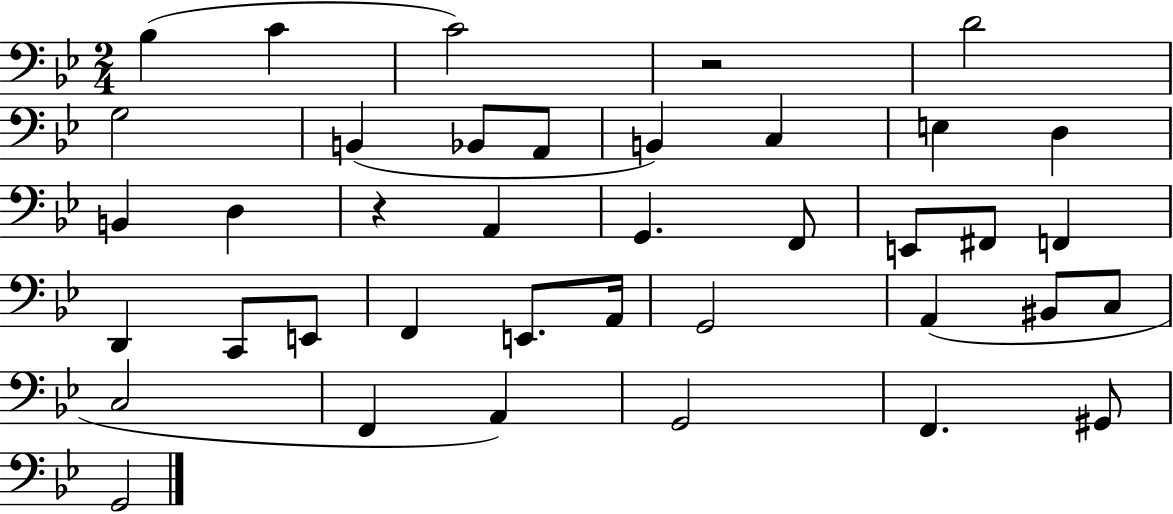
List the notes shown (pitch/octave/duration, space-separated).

Bb3/q C4/q C4/h R/h D4/h G3/h B2/q Bb2/e A2/e B2/q C3/q E3/q D3/q B2/q D3/q R/q A2/q G2/q. F2/e E2/e F#2/e F2/q D2/q C2/e E2/e F2/q E2/e. A2/s G2/h A2/q B#2/e C3/e C3/h F2/q A2/q G2/h F2/q. G#2/e G2/h